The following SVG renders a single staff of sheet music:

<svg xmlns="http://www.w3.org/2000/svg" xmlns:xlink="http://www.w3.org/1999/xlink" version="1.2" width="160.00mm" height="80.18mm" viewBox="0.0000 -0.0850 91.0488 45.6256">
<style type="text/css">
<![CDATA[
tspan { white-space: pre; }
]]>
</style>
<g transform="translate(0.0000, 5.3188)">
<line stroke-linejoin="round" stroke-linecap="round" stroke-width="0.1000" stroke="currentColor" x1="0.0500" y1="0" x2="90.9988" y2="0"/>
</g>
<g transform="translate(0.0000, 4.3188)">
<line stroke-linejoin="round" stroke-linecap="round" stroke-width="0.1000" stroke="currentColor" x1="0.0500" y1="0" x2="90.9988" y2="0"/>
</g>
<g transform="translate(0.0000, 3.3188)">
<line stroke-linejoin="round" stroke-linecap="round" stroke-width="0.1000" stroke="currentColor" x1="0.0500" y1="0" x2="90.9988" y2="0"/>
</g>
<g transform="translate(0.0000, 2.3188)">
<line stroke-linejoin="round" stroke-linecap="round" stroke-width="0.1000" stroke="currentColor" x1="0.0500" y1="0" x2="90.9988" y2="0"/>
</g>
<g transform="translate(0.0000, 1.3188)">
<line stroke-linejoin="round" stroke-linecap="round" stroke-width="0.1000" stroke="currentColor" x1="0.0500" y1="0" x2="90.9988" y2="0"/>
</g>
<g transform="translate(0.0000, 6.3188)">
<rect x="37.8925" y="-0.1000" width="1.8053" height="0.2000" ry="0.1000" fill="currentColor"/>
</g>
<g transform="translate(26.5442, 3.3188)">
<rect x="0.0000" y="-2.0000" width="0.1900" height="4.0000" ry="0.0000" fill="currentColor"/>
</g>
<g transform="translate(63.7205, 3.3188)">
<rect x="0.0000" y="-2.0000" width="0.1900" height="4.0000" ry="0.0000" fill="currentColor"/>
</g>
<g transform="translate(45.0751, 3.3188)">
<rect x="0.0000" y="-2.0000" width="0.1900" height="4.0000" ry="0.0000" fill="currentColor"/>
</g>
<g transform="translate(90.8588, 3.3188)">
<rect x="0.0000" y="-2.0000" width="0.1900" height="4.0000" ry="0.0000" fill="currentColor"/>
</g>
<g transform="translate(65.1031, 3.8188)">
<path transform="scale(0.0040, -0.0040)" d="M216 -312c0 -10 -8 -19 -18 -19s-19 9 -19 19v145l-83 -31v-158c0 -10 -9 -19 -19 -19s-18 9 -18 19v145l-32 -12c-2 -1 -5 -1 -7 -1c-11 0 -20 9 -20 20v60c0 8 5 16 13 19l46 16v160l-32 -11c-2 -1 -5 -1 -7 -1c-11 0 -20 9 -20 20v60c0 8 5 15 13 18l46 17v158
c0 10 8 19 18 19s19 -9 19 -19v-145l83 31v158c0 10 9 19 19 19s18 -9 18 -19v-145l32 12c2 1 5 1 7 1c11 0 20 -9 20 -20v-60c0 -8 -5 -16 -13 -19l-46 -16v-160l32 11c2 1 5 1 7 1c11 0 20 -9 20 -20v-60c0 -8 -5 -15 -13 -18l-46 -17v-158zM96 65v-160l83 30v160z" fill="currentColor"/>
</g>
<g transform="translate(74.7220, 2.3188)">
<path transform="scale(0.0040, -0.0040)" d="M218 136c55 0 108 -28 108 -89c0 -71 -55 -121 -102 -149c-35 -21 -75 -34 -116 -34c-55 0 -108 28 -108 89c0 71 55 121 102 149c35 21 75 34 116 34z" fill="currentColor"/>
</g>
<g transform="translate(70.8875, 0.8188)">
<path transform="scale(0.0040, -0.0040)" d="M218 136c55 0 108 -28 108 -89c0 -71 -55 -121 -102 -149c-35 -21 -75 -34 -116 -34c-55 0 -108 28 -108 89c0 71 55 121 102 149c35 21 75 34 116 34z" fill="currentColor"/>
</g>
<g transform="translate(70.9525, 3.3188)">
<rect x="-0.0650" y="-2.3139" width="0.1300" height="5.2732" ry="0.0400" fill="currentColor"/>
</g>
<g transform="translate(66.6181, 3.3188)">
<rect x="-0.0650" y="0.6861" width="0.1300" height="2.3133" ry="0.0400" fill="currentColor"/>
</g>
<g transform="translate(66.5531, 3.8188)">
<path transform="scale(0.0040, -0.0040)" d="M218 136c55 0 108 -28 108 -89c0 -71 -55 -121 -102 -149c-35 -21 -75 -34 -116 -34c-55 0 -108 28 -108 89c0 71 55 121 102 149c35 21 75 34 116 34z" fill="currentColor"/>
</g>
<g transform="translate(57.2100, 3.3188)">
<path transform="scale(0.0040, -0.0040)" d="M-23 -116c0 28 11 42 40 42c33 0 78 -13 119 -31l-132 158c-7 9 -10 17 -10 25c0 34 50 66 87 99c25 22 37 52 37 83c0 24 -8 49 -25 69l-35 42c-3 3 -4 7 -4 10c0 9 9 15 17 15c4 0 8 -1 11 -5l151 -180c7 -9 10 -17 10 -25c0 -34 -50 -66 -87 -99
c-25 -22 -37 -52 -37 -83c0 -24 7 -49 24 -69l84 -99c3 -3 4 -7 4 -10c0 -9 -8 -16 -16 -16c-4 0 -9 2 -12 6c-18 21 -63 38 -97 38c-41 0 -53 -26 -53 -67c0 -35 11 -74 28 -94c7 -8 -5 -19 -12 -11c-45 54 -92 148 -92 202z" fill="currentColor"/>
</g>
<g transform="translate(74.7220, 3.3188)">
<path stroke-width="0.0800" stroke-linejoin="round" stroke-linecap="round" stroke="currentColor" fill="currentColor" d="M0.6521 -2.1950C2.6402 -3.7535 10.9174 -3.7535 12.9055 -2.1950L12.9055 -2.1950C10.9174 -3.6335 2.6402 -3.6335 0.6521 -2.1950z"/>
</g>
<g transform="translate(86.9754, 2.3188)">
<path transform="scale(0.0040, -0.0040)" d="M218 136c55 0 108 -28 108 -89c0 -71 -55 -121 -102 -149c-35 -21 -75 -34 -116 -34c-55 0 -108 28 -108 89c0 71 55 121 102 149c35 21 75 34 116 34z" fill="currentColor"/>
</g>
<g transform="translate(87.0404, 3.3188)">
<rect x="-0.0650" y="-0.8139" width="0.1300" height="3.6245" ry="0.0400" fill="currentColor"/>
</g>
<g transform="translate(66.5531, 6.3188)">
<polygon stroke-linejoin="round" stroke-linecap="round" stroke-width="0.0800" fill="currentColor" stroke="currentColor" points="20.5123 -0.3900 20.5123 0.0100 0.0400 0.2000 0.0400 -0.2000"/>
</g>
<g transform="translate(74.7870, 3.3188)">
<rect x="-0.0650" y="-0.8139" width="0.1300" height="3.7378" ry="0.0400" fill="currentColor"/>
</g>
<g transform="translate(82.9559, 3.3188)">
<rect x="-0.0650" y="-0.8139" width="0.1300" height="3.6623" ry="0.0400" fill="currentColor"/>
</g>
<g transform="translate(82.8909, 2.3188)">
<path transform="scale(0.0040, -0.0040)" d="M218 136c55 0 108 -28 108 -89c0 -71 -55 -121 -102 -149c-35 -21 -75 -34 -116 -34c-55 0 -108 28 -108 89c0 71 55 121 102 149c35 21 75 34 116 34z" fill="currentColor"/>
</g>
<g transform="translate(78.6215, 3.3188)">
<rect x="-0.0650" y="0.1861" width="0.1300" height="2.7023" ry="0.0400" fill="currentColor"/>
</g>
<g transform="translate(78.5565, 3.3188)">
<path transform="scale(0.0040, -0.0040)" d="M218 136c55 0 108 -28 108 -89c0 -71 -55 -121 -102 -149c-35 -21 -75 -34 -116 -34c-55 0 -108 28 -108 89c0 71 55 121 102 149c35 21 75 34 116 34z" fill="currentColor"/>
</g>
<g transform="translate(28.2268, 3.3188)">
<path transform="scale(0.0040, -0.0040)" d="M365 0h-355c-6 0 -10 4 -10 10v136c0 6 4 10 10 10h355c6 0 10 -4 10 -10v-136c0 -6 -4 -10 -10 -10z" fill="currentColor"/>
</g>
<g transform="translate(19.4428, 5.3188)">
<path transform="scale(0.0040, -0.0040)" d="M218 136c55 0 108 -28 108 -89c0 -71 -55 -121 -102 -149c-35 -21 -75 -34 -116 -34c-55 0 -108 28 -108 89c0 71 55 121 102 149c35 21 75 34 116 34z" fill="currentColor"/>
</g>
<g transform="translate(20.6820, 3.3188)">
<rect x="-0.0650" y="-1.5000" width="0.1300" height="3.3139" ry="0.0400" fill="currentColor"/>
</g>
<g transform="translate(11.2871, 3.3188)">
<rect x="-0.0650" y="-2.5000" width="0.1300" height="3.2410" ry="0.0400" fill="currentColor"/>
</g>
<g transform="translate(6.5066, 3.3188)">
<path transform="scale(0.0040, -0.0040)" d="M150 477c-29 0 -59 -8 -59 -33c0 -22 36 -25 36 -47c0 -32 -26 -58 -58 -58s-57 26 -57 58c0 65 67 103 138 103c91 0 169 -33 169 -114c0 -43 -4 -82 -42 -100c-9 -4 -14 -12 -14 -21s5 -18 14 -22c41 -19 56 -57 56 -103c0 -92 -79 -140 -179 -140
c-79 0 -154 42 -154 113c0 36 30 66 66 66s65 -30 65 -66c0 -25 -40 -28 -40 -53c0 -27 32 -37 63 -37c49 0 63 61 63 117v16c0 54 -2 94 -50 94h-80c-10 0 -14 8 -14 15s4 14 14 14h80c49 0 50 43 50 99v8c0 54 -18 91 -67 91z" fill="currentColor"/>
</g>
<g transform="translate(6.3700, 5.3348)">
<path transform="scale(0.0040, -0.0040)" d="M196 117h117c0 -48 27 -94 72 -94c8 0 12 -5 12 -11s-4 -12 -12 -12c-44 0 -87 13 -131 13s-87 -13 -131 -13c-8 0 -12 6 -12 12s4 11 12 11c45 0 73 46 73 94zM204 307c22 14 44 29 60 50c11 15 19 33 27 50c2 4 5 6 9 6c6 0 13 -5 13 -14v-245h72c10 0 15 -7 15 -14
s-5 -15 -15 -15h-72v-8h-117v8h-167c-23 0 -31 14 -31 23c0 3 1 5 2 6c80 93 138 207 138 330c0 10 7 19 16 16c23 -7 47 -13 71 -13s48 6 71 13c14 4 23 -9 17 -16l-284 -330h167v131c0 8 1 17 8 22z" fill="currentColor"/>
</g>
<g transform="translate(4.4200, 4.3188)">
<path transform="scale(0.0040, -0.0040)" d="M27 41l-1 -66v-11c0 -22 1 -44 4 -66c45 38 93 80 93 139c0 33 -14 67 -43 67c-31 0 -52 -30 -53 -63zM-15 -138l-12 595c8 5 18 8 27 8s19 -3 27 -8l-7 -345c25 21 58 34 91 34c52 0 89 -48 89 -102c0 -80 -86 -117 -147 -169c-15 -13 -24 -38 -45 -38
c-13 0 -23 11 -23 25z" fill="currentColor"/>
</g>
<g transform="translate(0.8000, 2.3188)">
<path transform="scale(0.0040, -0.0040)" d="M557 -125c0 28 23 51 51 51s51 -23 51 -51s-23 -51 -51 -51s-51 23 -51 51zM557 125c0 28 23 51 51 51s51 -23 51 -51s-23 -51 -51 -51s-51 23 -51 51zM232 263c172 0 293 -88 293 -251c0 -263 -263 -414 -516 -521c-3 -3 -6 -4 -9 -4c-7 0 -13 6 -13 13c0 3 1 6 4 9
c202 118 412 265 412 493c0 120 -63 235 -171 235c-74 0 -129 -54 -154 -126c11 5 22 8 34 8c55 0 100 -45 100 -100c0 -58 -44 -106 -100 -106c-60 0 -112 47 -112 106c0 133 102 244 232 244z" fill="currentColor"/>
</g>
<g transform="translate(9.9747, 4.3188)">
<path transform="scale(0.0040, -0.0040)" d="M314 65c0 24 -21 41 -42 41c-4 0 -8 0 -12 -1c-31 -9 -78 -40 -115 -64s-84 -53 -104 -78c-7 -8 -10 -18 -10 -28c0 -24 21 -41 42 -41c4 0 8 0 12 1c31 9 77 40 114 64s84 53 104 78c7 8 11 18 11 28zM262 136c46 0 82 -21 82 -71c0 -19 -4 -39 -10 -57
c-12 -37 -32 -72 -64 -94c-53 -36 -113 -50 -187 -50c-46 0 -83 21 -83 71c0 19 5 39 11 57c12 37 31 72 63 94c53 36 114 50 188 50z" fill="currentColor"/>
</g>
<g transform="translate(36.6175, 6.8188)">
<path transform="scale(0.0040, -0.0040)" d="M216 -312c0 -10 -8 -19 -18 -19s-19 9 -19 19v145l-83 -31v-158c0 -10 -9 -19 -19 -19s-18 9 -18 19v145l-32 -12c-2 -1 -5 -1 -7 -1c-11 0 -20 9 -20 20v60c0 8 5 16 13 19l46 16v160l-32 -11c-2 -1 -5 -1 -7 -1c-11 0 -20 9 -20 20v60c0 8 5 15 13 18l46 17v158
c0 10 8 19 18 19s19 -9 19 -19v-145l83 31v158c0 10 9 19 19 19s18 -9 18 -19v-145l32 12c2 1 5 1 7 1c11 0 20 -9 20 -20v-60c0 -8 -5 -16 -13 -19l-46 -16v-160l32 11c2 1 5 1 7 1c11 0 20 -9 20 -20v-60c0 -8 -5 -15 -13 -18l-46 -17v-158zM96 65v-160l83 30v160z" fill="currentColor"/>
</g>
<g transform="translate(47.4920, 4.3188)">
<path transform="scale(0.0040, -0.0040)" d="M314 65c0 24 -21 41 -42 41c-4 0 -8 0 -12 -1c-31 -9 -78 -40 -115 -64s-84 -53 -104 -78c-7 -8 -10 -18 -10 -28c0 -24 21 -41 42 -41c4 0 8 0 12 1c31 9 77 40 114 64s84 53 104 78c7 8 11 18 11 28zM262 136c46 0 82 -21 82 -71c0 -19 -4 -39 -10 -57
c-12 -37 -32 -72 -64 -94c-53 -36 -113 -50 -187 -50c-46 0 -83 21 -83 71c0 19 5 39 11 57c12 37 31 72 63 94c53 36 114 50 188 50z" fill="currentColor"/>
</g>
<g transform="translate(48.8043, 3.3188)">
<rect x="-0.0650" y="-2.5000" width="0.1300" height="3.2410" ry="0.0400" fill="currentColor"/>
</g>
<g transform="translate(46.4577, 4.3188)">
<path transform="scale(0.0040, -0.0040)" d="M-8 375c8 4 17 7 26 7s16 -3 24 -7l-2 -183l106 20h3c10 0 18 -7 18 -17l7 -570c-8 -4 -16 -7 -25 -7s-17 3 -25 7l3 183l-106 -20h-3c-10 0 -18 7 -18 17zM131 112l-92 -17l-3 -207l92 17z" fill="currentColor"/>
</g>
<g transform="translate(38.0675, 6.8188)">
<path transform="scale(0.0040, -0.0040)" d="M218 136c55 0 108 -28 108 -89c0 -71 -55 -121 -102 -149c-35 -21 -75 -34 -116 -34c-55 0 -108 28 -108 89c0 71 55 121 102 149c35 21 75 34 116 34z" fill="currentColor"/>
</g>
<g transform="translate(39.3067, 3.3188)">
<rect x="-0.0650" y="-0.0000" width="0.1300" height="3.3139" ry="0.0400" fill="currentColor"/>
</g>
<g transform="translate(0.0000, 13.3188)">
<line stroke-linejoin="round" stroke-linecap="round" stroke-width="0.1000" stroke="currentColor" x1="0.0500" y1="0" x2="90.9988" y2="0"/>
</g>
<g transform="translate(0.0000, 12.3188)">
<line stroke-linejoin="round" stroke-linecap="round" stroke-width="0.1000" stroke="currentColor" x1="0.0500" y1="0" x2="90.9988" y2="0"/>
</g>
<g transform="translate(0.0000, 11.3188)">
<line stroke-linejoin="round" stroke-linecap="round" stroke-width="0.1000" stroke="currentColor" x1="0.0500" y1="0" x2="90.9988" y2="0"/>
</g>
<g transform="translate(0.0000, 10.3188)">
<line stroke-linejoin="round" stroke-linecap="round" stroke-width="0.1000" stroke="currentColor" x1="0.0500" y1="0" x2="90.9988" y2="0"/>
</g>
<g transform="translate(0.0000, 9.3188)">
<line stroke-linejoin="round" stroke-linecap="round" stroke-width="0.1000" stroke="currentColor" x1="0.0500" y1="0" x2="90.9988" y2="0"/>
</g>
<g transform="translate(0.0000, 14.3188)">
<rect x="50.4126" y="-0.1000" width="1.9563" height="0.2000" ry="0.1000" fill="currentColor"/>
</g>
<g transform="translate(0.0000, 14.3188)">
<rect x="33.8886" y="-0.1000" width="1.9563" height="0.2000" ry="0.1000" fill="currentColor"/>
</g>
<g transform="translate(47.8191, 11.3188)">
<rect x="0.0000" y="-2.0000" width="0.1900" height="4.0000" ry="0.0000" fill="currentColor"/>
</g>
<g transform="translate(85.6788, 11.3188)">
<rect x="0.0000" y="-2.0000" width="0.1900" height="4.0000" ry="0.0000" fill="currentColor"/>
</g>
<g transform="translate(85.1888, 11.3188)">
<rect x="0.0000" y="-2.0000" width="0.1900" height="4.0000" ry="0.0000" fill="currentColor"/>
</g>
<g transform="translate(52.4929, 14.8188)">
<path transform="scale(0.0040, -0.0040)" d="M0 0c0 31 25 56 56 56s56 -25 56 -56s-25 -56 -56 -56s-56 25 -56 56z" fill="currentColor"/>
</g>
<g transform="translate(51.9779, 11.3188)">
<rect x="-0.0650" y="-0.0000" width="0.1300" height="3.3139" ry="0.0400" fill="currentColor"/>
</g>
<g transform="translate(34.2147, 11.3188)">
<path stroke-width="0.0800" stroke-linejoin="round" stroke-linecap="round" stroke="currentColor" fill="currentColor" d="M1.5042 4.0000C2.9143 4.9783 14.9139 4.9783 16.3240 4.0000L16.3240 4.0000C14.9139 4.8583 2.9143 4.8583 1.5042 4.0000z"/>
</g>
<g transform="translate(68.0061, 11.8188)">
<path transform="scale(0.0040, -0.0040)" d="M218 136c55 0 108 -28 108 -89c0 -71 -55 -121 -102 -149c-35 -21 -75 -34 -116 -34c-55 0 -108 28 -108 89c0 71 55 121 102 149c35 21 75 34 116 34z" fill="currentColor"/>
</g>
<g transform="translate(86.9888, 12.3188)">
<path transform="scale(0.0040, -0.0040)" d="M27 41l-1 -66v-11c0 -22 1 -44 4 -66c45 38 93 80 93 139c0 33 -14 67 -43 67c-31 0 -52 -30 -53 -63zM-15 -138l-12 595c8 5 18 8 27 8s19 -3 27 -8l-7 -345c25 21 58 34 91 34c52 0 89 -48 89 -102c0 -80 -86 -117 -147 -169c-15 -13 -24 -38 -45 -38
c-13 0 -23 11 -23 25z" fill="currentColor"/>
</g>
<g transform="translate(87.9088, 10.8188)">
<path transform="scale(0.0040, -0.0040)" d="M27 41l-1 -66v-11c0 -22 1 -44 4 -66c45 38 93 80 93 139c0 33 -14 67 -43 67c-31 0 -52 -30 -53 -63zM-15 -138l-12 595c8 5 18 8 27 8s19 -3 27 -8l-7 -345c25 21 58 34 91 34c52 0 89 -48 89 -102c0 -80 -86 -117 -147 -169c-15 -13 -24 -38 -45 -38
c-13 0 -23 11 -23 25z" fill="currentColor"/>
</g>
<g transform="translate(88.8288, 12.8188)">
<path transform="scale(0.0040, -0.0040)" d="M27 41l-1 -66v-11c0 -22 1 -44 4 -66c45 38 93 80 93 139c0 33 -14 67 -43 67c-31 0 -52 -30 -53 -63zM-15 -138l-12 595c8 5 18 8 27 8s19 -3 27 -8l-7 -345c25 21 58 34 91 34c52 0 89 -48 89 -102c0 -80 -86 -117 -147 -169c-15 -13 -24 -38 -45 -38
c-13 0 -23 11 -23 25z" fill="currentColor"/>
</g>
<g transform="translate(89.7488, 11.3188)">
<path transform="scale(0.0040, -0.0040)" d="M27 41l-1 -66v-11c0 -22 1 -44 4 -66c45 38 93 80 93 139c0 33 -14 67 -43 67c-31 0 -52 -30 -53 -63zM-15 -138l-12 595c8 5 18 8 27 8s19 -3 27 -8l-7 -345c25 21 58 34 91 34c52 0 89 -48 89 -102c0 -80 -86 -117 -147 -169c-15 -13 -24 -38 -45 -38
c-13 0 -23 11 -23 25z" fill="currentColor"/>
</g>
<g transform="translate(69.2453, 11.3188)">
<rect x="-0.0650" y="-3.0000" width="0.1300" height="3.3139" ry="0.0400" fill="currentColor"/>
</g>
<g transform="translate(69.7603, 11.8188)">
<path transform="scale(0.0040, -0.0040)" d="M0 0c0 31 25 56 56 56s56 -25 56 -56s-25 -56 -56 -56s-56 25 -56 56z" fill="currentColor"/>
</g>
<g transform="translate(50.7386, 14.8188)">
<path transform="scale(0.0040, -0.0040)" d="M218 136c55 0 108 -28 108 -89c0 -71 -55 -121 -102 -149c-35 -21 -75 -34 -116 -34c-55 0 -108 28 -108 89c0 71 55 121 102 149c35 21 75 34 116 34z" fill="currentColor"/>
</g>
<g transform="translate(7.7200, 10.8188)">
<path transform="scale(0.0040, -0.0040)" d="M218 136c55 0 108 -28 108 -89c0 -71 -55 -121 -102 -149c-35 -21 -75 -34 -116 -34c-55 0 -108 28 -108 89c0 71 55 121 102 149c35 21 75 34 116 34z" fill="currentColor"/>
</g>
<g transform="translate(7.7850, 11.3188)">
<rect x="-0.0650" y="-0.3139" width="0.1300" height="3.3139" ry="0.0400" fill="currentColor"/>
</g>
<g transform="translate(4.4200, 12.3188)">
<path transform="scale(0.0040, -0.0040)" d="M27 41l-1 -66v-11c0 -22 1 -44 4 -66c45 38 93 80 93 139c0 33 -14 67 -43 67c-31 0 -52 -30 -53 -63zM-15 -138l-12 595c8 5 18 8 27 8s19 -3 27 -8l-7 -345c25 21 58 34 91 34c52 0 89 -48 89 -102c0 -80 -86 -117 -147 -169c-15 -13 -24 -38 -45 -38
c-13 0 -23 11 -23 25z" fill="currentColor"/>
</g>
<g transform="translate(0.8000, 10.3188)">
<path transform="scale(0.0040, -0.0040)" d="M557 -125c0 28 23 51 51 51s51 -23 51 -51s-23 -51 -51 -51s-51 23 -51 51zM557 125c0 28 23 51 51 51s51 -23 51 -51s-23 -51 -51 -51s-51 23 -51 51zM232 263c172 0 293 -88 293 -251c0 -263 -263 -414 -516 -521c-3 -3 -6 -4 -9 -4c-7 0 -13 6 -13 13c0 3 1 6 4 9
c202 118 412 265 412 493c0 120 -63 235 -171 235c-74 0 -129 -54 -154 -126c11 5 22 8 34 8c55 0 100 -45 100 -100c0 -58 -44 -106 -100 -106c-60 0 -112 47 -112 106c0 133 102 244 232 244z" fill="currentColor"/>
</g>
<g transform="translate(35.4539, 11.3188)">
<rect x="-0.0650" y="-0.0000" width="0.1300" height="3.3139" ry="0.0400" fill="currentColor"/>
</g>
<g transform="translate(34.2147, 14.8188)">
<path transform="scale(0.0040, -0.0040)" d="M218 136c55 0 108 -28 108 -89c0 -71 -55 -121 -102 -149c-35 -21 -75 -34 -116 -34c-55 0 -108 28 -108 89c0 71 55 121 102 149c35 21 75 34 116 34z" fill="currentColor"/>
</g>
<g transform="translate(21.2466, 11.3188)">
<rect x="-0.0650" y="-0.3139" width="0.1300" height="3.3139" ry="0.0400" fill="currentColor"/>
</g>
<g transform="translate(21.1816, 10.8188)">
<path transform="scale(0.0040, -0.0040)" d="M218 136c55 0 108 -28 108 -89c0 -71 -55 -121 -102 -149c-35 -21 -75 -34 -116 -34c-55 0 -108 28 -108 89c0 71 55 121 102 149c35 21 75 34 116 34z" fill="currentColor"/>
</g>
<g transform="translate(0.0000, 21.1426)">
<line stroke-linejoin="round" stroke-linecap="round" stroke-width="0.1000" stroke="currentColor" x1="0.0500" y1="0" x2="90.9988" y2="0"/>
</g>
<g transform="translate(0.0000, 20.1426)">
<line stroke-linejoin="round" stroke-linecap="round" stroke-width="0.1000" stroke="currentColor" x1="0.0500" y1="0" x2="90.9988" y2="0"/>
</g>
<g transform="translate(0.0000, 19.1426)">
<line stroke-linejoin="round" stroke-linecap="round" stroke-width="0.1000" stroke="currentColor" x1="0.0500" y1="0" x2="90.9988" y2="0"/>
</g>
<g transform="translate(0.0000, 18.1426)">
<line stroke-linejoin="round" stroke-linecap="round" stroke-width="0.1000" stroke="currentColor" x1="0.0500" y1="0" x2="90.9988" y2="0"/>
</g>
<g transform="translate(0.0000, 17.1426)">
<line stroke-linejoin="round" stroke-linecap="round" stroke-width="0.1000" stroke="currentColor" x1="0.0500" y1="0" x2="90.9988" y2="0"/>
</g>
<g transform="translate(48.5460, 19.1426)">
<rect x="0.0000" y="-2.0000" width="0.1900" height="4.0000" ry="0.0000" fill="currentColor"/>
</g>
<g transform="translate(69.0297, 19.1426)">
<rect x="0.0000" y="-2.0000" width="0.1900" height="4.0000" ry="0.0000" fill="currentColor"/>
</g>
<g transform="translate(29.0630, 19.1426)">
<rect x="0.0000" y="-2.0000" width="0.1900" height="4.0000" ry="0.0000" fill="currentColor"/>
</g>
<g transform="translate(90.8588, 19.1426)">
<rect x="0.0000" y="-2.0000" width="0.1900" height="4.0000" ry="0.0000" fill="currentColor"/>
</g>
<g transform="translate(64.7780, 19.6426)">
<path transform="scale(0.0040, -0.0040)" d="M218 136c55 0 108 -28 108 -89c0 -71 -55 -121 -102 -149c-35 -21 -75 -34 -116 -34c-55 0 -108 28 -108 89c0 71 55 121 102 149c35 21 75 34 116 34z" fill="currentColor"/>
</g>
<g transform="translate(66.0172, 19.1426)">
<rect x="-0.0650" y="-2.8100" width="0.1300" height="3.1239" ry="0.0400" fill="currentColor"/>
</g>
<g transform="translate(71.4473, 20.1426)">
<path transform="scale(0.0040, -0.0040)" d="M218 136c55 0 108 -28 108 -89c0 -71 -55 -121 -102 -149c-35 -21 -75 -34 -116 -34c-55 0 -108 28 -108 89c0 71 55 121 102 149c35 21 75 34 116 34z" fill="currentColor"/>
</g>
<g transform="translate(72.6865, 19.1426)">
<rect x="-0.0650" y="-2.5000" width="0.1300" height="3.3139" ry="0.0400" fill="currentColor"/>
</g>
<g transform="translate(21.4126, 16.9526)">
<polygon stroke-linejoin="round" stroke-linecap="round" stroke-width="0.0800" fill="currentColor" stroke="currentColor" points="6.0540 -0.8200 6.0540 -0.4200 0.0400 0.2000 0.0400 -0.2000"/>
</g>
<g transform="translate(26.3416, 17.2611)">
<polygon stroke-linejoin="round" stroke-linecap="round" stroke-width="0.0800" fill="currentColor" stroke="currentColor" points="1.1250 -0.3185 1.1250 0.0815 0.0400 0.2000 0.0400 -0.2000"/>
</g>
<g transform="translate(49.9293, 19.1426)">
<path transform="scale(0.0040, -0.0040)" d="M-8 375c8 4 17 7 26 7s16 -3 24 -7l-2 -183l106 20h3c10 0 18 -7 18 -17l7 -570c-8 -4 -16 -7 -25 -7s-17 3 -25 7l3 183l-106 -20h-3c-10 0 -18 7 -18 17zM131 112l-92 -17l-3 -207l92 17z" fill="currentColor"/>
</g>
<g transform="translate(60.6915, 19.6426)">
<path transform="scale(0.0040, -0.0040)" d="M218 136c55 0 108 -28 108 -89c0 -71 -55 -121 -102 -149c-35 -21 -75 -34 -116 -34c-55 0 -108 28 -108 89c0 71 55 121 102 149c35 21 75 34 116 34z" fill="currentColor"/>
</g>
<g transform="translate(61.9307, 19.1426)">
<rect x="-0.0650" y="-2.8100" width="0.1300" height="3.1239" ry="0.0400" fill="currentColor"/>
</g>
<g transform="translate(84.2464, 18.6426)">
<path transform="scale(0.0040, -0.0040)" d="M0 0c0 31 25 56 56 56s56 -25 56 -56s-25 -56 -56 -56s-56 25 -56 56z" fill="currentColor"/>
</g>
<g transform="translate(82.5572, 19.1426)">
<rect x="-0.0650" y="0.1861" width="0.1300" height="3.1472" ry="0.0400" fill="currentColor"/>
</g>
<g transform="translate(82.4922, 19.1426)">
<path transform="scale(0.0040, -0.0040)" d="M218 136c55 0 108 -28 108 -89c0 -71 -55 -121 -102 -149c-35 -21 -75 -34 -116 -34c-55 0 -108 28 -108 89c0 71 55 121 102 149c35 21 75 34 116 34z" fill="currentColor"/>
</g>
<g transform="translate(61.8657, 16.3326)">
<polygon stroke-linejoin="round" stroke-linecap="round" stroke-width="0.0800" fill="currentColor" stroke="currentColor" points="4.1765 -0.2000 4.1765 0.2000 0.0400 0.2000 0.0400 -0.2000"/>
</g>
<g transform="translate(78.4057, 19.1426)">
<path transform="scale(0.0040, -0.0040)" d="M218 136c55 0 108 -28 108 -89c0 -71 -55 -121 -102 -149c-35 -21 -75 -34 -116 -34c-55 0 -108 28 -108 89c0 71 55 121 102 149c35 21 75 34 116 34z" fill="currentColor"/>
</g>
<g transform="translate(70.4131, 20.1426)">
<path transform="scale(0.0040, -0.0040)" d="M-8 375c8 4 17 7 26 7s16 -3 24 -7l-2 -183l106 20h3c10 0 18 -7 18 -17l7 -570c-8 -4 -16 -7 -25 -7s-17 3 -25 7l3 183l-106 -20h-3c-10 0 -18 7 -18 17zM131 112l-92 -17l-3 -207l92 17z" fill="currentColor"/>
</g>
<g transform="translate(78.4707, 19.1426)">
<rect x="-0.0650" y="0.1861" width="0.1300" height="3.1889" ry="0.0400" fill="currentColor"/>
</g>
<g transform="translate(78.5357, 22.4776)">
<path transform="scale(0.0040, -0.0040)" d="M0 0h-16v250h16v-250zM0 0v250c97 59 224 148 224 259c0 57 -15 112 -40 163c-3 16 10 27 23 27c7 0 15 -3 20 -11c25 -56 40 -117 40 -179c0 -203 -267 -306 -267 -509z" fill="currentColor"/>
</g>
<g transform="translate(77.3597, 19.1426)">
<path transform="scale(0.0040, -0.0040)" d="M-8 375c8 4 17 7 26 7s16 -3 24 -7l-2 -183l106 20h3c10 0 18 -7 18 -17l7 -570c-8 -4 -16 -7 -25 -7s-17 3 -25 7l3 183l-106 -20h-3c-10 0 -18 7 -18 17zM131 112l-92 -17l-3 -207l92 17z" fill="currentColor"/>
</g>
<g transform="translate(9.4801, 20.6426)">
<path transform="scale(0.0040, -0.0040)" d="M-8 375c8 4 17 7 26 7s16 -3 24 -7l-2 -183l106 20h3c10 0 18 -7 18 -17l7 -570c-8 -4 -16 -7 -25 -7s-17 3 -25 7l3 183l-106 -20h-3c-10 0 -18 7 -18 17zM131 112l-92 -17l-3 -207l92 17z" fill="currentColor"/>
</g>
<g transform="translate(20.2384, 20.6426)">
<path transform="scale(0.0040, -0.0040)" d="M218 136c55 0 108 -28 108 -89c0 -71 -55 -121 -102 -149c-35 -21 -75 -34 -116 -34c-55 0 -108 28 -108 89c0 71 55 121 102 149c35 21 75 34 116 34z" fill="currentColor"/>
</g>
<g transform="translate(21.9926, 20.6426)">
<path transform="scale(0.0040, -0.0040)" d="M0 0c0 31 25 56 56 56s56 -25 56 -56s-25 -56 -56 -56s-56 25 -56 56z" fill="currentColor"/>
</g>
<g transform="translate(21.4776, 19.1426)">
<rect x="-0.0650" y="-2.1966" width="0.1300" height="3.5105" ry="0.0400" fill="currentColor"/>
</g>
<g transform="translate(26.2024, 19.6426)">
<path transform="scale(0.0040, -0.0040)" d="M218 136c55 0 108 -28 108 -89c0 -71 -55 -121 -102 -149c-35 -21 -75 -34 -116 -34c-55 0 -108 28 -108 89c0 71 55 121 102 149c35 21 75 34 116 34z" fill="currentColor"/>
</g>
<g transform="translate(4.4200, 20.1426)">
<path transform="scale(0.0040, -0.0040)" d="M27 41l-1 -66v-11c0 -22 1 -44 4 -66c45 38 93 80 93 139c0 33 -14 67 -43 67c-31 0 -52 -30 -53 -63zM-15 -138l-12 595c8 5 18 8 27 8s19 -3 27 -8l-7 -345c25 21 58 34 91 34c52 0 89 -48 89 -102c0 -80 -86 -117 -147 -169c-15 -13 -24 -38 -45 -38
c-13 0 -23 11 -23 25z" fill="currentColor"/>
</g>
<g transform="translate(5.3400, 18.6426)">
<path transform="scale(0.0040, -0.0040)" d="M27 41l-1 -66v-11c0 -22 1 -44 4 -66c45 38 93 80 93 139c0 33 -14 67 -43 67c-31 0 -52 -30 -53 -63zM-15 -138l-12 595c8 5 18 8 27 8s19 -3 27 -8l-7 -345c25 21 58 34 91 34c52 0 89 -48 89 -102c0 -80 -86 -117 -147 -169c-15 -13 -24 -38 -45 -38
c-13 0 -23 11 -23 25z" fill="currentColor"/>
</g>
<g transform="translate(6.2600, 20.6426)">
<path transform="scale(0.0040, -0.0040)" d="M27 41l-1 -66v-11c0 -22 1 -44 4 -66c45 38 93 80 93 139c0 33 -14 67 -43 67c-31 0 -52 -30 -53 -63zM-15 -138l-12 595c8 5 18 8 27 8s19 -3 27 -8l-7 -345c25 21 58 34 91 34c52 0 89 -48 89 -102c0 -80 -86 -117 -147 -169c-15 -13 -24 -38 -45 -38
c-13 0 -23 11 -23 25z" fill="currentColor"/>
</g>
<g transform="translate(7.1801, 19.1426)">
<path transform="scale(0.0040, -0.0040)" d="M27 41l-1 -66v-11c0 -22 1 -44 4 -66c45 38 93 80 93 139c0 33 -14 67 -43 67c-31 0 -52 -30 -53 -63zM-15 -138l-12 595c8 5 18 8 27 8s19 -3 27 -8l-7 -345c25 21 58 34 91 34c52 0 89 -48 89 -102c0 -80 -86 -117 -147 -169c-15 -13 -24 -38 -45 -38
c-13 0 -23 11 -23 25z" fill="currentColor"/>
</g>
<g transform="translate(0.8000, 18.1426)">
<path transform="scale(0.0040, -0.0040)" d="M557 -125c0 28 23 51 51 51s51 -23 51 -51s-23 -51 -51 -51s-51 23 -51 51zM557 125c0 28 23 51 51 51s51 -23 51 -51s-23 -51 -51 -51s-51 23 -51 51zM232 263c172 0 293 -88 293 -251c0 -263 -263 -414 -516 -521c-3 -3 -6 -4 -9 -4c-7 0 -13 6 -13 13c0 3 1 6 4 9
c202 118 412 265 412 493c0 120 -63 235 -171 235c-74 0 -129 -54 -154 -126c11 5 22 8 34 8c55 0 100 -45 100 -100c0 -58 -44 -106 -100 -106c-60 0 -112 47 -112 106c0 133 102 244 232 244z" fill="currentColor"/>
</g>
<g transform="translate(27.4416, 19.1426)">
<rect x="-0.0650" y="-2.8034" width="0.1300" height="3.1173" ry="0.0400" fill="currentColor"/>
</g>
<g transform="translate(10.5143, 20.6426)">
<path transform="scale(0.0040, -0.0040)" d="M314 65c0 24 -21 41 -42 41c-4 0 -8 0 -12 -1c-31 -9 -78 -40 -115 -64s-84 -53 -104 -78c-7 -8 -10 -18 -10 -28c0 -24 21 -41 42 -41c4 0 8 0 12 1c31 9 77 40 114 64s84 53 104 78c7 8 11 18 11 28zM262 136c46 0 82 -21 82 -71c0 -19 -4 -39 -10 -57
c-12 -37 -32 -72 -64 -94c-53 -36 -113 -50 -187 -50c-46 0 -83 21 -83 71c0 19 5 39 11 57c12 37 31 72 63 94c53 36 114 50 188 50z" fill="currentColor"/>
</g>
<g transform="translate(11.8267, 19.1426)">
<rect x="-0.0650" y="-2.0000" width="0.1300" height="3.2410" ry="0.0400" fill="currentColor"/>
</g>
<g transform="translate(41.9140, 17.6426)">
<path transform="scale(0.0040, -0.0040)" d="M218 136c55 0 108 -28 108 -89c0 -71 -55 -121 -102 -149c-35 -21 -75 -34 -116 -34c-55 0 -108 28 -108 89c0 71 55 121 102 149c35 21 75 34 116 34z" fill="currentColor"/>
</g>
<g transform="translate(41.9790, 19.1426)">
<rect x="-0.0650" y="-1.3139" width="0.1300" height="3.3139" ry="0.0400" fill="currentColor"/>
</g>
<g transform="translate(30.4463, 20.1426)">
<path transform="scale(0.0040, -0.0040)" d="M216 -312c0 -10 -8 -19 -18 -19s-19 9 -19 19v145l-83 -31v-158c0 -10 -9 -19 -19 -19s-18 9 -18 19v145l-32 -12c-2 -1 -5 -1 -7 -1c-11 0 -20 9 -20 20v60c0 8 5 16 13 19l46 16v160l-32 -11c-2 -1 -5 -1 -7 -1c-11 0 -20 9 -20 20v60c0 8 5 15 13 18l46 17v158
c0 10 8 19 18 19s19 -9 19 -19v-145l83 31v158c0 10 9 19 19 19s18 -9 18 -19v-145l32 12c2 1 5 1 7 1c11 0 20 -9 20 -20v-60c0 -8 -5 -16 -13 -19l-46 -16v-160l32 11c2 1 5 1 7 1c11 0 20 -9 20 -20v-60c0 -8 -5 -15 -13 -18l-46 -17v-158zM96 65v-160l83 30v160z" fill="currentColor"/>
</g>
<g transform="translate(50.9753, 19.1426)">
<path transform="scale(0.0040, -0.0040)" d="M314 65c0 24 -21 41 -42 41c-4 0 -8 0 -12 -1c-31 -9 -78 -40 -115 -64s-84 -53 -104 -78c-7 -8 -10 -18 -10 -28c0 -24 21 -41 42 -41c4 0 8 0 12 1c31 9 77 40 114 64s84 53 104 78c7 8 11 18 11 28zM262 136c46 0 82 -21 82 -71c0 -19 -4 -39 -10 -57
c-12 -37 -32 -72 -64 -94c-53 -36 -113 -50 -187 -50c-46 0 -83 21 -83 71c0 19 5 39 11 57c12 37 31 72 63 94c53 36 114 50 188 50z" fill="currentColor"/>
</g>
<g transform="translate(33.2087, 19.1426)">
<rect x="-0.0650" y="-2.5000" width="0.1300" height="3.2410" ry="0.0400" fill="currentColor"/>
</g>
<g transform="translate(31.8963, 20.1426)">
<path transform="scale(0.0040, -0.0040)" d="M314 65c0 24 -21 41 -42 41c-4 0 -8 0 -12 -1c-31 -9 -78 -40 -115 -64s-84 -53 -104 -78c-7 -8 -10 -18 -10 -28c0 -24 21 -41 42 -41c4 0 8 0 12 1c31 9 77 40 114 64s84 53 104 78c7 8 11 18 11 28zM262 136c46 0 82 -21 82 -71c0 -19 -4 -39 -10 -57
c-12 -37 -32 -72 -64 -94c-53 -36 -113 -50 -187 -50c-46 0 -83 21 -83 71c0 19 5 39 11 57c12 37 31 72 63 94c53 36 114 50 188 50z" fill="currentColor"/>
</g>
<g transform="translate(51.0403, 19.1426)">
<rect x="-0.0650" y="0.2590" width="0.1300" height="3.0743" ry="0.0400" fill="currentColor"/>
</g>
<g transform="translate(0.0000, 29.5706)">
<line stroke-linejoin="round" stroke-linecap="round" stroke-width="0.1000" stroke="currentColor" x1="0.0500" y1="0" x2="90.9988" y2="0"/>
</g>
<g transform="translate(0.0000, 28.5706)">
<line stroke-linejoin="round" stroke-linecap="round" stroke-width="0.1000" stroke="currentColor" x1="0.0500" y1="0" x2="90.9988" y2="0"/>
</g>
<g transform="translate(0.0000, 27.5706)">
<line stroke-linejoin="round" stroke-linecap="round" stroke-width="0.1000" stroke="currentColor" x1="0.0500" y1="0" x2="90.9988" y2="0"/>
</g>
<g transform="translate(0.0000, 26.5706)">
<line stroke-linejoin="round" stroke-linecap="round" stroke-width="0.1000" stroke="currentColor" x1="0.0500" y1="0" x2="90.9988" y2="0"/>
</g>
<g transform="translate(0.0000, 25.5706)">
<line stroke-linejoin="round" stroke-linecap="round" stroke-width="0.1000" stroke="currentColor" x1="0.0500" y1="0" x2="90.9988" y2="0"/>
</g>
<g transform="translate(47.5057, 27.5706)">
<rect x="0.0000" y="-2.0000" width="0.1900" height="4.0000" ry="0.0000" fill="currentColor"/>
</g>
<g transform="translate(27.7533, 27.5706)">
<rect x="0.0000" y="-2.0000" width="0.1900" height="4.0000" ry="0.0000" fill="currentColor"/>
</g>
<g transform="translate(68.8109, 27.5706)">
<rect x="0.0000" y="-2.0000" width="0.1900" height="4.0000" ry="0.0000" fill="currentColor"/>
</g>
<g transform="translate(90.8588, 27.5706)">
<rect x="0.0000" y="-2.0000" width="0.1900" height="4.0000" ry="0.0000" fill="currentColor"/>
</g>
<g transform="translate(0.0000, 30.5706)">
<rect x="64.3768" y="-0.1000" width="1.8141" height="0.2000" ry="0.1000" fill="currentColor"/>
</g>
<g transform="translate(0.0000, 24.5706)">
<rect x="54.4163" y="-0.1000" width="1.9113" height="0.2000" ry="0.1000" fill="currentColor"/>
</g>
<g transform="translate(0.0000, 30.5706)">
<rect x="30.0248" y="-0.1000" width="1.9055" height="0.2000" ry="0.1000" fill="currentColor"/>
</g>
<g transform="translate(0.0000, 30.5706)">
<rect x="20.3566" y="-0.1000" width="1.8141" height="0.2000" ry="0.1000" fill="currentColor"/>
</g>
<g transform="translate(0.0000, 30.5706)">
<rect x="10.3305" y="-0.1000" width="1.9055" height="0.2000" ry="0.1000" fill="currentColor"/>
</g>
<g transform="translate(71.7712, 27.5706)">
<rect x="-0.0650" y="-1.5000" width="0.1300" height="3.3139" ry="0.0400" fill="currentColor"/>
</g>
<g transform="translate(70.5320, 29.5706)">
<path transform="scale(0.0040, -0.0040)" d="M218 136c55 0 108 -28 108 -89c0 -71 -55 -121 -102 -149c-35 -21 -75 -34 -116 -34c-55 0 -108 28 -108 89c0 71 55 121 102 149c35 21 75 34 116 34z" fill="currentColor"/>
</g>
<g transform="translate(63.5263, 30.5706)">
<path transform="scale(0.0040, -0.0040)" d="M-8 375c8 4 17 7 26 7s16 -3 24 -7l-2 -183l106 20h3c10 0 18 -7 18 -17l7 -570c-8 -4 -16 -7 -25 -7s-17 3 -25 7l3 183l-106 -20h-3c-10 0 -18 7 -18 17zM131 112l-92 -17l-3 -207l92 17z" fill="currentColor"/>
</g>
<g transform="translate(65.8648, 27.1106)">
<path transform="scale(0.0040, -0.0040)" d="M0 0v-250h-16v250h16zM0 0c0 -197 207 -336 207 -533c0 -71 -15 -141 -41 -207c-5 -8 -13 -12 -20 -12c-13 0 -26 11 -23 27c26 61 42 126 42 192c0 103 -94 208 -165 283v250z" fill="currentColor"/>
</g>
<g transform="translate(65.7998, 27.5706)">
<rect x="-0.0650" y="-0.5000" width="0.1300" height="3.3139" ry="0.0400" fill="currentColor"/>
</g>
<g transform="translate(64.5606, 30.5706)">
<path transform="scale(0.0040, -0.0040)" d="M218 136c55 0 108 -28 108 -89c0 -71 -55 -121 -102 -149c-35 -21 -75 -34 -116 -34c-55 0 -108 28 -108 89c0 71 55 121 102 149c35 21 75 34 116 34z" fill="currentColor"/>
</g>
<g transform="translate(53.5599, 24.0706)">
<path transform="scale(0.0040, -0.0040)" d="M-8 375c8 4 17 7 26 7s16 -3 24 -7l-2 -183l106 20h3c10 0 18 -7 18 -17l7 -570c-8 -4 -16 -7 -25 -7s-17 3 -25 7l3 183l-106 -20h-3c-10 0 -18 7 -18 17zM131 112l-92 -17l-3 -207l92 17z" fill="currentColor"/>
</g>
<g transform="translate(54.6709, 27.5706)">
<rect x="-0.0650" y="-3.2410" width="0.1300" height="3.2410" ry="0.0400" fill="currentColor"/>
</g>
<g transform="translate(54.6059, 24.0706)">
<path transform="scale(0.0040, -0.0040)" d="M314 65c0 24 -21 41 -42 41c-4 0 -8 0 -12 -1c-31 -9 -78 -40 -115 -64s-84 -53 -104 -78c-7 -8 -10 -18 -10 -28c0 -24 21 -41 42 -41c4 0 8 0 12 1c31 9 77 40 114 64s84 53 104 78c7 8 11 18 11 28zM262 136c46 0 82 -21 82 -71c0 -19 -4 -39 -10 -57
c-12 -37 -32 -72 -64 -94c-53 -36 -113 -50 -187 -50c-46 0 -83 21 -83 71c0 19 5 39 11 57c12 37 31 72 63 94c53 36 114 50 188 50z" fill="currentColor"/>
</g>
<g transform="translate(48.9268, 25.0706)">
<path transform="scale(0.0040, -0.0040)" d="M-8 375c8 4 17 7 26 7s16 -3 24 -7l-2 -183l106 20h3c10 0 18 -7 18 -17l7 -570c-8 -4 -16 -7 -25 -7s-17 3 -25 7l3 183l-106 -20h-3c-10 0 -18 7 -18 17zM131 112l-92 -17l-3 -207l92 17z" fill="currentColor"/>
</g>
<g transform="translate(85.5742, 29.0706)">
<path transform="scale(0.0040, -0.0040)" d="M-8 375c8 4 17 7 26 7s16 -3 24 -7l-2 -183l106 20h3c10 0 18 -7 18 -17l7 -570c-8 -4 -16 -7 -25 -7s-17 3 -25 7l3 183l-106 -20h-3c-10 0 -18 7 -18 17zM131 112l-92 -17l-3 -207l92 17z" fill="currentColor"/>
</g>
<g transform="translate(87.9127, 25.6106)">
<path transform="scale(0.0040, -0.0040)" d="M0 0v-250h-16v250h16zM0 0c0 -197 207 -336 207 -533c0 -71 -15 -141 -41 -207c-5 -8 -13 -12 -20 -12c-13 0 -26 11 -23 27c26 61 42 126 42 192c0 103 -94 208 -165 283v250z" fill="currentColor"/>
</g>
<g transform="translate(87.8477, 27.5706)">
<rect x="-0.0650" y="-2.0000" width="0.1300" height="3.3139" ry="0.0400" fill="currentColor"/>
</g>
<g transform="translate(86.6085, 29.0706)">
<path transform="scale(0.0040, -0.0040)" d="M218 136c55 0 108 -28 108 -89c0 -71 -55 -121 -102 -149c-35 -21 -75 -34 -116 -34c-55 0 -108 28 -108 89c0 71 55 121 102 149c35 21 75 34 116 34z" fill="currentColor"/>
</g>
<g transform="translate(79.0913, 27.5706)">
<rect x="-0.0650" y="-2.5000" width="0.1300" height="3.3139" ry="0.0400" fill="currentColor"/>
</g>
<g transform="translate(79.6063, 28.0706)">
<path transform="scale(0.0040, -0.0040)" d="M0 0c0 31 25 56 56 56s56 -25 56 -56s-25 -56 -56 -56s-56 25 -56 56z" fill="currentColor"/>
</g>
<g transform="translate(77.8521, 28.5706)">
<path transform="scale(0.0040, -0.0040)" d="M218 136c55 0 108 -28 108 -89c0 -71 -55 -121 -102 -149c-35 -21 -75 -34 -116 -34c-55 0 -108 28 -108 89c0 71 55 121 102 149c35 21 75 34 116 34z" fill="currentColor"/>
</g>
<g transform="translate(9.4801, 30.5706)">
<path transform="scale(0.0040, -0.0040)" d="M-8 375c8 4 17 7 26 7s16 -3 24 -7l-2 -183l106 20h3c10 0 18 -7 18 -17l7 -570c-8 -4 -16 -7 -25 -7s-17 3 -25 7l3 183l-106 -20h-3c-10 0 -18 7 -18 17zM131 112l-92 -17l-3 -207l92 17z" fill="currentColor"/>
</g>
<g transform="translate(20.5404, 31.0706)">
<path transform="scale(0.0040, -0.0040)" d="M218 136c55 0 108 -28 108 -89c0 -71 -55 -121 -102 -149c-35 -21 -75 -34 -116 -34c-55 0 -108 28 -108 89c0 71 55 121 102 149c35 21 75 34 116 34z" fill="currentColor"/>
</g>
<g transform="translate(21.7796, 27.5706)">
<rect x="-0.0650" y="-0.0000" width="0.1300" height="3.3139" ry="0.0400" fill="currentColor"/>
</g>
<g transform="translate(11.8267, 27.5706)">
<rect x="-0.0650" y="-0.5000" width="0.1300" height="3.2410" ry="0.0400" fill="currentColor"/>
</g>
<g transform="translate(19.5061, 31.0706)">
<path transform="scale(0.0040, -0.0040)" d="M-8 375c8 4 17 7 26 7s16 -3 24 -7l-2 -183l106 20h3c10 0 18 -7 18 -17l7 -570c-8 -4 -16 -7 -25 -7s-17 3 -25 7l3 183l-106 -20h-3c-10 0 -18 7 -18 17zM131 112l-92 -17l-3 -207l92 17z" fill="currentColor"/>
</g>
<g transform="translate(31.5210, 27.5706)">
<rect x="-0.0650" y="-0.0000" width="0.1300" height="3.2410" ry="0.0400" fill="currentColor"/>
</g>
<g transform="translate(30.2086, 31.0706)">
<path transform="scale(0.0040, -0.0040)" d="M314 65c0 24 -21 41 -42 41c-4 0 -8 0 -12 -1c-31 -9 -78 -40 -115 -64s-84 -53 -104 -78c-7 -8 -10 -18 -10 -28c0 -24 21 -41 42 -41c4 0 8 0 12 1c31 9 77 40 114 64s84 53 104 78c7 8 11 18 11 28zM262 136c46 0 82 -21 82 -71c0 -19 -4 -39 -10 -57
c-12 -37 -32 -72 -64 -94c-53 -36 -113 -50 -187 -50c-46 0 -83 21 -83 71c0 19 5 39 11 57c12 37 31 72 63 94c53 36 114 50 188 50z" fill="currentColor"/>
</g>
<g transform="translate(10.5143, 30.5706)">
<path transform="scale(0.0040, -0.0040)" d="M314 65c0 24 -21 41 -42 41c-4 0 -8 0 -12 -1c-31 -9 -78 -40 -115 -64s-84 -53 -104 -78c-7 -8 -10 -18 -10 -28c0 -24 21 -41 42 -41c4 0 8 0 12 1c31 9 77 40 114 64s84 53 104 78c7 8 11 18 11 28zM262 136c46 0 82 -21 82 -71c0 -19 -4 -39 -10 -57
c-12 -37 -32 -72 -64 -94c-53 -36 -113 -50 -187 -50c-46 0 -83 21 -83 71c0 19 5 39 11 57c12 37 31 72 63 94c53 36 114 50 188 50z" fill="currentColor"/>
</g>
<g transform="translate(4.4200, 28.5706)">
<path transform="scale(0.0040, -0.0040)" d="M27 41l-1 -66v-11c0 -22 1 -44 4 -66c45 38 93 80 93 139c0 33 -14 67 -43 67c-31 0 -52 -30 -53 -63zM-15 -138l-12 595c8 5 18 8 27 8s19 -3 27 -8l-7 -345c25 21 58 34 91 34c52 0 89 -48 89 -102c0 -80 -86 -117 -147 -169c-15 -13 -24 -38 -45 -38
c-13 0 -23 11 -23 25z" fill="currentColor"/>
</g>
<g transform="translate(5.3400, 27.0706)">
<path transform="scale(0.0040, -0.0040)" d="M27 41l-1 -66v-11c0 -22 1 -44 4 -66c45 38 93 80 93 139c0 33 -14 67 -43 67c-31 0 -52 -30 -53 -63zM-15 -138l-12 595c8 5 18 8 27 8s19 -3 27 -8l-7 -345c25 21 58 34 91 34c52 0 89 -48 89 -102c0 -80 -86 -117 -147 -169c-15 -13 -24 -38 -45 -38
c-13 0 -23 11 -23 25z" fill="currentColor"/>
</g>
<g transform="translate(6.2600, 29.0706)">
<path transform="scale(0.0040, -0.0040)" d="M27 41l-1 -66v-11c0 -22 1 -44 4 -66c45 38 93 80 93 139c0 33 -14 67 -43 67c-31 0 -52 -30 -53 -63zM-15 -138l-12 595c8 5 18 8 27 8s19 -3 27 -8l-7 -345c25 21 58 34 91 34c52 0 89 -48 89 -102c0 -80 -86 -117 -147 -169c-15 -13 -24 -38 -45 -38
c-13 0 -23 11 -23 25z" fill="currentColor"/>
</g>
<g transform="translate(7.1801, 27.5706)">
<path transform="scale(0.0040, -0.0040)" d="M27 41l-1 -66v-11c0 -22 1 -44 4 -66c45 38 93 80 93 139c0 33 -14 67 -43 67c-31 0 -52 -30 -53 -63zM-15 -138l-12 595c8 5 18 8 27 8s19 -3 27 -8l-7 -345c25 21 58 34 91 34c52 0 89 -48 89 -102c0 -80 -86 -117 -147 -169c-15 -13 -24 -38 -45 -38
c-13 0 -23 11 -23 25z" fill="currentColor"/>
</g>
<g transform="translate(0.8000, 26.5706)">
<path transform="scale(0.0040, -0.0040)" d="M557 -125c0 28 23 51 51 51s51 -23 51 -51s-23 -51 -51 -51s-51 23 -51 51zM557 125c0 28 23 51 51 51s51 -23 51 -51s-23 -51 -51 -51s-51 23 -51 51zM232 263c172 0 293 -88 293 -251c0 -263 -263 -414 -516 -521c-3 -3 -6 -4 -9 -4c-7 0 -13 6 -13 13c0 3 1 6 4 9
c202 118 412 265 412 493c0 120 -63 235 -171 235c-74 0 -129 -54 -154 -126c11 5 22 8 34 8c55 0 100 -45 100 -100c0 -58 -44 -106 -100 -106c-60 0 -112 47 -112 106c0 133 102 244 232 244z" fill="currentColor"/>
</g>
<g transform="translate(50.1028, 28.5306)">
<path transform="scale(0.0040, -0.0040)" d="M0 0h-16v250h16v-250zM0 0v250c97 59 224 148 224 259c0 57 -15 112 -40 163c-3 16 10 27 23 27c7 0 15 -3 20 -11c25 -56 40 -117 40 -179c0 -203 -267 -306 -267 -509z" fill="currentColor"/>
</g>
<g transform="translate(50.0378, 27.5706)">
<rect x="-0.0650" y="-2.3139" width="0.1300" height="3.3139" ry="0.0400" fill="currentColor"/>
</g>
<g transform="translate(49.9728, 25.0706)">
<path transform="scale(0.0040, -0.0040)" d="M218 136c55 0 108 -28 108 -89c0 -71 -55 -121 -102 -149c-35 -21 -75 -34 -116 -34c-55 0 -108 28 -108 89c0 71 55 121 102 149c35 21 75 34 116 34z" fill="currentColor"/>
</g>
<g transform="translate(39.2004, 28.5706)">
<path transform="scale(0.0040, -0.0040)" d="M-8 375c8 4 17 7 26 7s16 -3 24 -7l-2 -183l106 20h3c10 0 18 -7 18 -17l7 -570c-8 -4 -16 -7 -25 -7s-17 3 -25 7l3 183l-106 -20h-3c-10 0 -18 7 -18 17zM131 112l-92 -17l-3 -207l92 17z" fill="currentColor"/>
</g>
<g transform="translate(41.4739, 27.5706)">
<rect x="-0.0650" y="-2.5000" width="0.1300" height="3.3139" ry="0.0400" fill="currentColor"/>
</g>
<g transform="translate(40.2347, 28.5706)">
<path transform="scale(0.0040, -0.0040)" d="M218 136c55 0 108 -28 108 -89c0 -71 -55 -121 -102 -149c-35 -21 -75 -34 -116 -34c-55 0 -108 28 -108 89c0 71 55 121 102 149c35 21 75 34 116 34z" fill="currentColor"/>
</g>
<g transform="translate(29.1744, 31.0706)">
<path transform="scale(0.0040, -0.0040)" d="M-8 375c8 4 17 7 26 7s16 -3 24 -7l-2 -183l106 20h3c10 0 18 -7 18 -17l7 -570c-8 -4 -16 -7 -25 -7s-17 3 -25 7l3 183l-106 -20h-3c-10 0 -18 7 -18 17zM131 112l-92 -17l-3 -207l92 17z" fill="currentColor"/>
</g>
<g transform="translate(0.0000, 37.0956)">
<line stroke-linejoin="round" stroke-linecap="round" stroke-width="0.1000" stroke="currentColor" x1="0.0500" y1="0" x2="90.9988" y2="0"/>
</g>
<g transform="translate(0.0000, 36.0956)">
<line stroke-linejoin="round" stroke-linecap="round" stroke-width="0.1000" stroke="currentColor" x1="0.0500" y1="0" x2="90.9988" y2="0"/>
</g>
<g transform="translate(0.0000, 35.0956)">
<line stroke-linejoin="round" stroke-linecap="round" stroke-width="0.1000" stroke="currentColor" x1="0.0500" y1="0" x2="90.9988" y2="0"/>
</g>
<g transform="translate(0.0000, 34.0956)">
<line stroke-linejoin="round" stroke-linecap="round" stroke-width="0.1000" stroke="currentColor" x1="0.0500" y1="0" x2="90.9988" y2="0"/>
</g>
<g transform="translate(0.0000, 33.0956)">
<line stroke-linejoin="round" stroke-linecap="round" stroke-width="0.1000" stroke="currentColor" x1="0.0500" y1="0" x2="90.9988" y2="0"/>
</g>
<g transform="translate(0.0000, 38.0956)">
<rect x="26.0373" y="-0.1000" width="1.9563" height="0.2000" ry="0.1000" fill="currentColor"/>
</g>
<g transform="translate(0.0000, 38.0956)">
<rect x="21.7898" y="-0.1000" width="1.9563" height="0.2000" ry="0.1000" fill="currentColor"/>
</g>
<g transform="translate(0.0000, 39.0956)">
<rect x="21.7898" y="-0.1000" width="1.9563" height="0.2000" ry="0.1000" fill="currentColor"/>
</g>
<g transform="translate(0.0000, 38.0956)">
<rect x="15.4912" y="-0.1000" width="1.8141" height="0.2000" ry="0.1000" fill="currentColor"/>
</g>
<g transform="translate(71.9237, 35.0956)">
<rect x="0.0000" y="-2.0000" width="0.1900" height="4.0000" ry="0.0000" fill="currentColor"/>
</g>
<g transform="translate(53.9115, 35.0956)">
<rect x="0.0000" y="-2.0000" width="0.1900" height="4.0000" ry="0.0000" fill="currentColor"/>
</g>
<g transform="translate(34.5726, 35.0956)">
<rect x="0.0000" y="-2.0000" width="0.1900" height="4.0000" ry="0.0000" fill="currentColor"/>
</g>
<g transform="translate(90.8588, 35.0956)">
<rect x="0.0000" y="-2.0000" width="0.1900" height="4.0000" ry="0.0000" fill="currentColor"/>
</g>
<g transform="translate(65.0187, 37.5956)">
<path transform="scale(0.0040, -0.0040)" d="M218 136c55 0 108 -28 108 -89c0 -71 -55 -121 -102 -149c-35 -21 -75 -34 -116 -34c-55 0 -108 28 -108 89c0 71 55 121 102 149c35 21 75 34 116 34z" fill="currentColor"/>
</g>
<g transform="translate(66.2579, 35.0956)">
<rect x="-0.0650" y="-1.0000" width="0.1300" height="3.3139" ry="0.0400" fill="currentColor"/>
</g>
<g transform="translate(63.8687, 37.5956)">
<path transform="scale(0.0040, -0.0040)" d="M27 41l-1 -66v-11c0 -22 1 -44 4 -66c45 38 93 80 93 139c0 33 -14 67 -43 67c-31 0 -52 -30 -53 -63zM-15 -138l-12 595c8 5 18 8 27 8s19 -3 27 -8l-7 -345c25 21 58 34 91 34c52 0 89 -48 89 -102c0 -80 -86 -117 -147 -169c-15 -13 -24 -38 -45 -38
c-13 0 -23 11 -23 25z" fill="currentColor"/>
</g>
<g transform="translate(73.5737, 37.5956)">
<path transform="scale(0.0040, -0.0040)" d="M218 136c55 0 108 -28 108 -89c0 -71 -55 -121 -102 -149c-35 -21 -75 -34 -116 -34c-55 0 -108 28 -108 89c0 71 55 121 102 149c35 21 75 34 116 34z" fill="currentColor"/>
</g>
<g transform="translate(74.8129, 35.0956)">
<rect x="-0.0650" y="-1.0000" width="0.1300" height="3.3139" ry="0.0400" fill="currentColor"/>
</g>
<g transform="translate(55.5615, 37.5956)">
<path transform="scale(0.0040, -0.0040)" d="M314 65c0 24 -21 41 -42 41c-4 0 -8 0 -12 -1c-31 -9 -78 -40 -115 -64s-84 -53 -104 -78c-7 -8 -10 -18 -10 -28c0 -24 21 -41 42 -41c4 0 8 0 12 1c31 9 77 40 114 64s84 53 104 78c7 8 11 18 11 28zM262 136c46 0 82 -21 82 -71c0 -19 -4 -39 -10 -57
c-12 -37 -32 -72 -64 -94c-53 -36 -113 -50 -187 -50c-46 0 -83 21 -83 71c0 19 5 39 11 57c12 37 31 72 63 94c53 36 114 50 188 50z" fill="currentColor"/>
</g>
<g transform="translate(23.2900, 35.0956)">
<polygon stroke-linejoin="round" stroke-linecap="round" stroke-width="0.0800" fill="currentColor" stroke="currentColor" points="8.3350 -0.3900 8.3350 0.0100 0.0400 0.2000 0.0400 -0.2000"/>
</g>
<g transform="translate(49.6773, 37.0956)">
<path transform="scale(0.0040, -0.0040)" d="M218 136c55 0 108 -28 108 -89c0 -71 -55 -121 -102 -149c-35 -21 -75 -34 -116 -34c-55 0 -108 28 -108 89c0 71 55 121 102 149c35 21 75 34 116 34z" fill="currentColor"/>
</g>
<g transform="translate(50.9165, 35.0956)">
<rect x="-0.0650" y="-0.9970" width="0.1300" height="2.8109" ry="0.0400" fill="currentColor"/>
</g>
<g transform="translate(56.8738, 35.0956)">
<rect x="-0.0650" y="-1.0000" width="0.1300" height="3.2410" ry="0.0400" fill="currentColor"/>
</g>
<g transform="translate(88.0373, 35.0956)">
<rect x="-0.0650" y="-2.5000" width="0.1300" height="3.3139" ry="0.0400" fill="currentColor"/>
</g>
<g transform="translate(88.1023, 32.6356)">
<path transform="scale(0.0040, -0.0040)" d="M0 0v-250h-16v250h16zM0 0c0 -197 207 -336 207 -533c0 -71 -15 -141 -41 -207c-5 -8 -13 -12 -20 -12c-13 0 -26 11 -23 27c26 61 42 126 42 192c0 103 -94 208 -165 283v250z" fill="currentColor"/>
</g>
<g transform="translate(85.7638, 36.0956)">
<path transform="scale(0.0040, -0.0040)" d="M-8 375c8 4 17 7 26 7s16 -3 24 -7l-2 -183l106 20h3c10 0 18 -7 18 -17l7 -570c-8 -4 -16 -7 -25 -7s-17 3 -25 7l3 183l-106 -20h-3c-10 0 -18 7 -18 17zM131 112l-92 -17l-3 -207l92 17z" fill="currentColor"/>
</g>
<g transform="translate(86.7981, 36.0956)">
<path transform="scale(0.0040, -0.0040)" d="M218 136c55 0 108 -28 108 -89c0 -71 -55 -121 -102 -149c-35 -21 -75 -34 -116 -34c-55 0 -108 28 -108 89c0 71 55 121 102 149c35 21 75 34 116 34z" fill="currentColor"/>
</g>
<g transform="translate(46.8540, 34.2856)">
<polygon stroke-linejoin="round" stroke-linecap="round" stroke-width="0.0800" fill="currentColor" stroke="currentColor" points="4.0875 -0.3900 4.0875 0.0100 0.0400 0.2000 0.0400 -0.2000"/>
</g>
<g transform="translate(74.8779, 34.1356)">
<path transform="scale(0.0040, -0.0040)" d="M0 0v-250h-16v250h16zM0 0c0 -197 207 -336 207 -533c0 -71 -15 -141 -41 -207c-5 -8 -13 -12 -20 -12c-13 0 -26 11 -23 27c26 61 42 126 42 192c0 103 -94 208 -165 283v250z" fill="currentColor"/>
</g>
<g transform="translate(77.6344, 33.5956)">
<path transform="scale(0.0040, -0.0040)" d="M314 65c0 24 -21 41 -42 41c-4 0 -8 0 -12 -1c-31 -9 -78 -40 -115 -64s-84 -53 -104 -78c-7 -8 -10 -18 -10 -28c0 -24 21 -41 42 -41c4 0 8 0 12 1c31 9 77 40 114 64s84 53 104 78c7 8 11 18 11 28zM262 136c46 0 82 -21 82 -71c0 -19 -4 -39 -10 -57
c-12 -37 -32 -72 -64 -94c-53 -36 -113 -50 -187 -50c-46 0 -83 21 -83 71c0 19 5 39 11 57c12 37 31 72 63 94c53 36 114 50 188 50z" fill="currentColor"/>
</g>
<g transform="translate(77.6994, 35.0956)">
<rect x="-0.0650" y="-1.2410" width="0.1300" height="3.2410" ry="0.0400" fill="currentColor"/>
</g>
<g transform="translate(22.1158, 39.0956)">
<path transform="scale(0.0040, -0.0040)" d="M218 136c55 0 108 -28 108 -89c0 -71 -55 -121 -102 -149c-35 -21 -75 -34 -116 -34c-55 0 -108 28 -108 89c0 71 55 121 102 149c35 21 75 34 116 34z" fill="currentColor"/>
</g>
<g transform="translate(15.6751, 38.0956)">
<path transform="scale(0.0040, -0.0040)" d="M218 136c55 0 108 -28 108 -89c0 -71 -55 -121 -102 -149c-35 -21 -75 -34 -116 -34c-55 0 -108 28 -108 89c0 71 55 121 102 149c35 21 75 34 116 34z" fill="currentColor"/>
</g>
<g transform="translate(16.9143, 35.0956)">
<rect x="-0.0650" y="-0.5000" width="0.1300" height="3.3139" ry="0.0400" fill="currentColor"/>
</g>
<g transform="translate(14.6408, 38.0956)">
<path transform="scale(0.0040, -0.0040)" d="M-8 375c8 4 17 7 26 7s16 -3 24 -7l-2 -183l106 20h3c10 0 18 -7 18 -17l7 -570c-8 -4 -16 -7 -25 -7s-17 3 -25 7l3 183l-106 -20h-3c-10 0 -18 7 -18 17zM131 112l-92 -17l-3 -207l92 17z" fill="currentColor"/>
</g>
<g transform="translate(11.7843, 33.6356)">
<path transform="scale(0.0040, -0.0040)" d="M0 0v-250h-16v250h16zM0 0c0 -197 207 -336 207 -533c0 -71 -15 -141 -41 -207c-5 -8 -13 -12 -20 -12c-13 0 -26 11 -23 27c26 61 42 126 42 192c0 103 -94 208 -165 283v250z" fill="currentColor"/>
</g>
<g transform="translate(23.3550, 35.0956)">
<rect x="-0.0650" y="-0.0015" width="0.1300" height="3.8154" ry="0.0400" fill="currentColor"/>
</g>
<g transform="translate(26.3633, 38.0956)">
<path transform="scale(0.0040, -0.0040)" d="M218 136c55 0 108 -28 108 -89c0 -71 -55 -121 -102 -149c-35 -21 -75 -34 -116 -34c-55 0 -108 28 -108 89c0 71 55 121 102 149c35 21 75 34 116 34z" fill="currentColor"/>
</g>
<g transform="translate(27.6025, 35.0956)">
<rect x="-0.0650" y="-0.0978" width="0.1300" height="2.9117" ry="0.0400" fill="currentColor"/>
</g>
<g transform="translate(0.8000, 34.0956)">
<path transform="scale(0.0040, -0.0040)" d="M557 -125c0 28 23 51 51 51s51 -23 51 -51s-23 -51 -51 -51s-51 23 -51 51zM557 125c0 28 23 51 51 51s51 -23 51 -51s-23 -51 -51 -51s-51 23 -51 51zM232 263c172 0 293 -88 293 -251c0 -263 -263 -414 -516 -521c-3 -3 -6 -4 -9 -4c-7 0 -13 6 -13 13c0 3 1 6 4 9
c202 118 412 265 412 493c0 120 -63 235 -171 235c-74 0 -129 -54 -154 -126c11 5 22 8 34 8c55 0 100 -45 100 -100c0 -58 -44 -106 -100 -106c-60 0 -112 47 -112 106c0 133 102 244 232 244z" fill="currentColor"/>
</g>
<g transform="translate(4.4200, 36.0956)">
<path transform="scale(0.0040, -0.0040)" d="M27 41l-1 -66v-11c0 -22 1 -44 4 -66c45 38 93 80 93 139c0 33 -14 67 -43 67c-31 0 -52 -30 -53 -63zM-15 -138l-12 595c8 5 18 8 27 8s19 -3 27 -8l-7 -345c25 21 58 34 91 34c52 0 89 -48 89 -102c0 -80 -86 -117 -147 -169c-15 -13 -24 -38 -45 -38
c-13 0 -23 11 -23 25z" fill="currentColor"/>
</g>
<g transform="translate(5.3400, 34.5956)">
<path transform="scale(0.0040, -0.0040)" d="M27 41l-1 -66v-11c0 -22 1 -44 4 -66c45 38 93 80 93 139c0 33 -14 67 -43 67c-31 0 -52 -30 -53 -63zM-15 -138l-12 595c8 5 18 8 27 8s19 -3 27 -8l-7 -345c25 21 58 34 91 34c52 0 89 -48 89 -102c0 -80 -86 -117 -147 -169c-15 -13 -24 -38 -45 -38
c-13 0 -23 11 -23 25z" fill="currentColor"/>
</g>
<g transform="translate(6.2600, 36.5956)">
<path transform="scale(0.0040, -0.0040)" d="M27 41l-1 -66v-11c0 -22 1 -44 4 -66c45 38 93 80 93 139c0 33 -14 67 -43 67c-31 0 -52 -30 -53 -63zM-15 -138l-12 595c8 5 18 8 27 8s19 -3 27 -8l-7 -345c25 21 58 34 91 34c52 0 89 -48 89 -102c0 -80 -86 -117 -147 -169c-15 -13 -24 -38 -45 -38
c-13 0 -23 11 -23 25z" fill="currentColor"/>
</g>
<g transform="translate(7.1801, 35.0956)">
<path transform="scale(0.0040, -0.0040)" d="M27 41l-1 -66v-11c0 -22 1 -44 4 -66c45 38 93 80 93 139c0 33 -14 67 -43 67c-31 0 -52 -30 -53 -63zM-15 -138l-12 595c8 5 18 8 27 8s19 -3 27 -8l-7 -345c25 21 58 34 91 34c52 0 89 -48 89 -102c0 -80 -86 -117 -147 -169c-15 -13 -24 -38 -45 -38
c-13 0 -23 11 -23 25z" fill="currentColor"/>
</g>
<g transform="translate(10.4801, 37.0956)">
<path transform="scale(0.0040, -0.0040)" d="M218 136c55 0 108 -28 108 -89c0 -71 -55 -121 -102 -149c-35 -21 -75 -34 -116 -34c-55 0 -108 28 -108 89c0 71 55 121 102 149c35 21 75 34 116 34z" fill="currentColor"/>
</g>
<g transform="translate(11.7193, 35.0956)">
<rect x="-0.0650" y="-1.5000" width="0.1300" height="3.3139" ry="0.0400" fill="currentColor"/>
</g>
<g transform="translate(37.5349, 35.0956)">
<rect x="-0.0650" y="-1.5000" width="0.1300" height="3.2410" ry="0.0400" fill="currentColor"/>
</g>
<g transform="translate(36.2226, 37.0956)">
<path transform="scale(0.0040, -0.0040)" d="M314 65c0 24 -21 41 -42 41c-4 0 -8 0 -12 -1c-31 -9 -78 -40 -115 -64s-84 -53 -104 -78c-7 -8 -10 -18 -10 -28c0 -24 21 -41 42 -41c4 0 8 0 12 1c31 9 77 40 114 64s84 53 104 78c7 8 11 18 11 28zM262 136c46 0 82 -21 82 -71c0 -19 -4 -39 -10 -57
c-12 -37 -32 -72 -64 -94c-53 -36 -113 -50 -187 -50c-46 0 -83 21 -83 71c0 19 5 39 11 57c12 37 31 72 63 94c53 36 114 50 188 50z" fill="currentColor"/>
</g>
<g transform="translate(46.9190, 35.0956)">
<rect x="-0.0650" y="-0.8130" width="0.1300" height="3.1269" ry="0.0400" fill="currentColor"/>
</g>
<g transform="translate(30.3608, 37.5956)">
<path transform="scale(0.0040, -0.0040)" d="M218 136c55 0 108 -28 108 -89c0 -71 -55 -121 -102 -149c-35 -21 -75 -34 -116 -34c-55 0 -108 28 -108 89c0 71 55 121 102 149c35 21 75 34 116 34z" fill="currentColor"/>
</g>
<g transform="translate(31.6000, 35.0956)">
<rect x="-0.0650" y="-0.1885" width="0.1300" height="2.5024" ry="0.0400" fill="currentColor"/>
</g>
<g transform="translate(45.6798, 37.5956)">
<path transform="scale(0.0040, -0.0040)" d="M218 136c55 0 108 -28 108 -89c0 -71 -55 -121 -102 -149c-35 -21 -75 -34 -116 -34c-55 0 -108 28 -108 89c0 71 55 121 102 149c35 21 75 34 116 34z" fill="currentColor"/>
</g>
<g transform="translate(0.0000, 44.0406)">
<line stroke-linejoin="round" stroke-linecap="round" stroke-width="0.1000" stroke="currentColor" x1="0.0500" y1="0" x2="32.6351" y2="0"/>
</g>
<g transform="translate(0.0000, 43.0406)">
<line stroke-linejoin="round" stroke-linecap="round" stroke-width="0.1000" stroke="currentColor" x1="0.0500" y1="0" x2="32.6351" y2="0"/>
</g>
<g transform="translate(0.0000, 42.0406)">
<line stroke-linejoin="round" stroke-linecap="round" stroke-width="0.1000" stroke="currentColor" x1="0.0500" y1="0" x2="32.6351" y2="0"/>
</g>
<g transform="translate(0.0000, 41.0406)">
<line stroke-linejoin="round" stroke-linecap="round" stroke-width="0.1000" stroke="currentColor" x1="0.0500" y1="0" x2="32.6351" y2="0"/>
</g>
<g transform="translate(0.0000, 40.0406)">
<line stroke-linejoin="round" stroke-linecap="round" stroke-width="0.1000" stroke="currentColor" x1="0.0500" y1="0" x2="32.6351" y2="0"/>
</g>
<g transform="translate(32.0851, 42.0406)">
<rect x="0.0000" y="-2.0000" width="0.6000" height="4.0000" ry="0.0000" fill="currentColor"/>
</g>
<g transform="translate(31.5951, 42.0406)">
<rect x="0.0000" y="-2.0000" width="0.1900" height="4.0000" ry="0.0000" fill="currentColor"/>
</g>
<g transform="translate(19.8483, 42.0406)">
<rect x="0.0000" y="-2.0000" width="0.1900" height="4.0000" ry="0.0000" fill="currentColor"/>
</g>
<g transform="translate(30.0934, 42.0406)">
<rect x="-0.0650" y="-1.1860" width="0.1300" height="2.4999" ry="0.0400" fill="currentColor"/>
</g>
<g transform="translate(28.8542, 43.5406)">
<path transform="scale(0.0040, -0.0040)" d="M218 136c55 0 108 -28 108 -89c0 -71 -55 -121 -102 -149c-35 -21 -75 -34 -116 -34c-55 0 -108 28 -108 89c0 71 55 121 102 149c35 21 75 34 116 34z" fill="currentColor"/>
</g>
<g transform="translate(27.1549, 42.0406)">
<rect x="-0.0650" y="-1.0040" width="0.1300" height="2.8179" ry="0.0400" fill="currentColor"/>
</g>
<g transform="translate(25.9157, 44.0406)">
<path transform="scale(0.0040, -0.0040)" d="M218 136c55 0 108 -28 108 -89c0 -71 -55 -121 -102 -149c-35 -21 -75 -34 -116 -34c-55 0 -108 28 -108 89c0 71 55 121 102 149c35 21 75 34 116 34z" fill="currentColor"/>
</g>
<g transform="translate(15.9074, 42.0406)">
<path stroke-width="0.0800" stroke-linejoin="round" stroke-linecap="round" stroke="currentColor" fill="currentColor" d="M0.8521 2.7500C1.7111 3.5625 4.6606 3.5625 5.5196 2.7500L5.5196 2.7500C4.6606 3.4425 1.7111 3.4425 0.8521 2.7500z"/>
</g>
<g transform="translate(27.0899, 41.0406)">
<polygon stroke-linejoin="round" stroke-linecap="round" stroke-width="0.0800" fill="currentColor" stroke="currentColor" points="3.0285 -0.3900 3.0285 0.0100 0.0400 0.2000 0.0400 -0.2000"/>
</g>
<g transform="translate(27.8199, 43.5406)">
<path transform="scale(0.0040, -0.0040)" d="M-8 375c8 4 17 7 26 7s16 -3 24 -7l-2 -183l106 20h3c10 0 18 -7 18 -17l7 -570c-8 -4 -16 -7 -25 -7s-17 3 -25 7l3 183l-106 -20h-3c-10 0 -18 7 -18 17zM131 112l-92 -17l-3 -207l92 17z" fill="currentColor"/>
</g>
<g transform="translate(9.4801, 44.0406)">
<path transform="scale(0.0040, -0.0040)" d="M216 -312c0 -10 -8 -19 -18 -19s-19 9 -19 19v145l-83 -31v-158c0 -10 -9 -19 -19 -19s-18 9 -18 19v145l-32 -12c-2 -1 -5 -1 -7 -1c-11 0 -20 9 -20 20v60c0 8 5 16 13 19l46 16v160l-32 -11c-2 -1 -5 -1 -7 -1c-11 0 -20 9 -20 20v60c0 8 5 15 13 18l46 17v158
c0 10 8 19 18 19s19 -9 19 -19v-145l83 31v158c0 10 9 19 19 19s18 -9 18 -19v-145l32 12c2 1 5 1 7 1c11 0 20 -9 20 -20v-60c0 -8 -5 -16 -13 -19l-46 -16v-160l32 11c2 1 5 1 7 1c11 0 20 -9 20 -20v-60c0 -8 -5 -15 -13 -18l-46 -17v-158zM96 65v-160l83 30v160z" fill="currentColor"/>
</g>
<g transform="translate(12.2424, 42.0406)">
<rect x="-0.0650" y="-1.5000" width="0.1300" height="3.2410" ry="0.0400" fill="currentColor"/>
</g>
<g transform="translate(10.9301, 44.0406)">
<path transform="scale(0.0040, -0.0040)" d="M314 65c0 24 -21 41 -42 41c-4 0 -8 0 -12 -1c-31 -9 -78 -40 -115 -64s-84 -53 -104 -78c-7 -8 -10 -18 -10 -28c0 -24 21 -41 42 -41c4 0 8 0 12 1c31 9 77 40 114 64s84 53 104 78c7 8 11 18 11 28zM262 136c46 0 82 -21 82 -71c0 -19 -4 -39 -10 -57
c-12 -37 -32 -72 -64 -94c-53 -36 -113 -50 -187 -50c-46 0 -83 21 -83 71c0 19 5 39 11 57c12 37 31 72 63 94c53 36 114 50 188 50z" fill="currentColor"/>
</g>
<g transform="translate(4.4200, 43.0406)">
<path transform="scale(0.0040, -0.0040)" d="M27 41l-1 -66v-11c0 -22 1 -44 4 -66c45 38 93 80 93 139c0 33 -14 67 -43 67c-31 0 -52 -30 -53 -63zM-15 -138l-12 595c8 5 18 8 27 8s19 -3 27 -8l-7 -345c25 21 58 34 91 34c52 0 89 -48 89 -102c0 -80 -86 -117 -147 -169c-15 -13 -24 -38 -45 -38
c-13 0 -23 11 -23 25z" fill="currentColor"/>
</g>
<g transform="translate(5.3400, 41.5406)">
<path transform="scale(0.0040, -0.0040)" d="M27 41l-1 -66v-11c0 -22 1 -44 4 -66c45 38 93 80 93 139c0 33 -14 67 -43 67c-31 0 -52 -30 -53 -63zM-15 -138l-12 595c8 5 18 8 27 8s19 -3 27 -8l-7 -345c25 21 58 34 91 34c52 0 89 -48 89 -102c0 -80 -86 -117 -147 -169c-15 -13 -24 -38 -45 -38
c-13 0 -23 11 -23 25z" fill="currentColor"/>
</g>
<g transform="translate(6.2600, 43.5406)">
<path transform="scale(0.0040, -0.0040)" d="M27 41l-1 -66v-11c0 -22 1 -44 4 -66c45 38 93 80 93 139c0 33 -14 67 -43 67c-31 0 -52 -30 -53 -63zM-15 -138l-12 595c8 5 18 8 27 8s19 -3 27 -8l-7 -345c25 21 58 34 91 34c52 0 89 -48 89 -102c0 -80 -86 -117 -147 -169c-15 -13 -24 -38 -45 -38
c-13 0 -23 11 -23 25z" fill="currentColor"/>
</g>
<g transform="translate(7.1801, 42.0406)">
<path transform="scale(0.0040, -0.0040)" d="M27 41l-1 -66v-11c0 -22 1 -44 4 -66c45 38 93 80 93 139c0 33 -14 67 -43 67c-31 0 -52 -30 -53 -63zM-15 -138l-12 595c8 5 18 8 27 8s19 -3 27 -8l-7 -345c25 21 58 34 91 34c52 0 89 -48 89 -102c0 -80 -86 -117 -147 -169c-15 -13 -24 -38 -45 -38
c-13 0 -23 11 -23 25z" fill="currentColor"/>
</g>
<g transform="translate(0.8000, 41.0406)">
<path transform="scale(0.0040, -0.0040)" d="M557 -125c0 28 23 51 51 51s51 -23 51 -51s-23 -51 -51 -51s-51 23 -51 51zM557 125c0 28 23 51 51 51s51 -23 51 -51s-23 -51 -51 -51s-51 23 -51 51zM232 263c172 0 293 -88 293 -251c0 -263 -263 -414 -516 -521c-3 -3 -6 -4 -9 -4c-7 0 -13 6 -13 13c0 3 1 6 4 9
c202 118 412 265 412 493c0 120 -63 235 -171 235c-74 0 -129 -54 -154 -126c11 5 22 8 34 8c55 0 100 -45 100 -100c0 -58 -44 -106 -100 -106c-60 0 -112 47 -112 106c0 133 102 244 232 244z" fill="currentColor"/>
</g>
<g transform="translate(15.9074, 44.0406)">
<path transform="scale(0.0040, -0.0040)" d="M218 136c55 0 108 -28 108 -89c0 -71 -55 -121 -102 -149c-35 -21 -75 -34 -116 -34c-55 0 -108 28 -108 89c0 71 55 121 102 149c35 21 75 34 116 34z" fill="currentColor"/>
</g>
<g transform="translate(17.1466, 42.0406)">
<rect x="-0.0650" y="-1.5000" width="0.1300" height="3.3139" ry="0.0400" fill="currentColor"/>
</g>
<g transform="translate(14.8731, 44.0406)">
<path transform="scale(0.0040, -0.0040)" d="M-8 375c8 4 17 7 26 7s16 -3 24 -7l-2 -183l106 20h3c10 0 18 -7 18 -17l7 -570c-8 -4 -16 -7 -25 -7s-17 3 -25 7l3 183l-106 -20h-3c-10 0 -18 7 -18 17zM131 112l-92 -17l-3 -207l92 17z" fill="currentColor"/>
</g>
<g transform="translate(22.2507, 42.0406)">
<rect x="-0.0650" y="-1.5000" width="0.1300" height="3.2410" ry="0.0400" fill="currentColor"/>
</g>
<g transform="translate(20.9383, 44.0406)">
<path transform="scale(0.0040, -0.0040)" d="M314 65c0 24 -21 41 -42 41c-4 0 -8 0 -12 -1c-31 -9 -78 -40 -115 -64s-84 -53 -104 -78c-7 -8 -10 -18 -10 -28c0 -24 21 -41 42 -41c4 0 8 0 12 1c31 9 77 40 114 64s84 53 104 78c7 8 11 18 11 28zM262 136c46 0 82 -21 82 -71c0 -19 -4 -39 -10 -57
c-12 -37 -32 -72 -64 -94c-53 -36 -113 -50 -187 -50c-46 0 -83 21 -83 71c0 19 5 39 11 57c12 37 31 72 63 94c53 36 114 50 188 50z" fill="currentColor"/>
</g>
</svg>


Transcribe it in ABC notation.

X:1
T:
M:3/4
L:1/8
K:F clef=bass
B,,4 G,,2 | z4 ^D,,2 | =B,,4 z2 | ^C, B, (F, D, F, F,) |
E,2 E,2 D,,2- | D,,3 C,3 ||
K:Ab clef=bass
=A,,4 =A,,3/2 C,/2 | ^B,,4 G,2 | =D,4 C, C, | =B,,2 =D, =D,3 |
=E,,4 =D,,2 | =D,,4 =B,,2 | =B, =D4 =E,, | G,,2 B,,3 =A,, |
G,, =E,,2 C,, =E,, F,, | G,,4 F,, G,, | F,,4 _F,,2 | F,, G,4 =B,, |
^G,,4 =G,,2- | G,,4 G,, =A,, |]